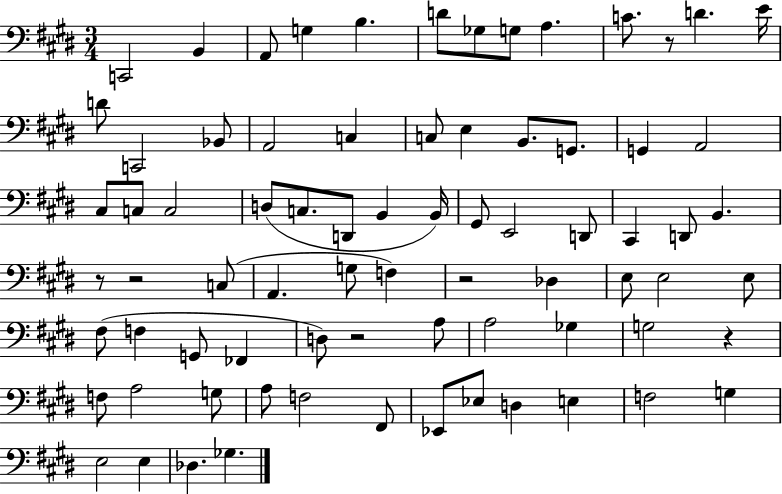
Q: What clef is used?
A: bass